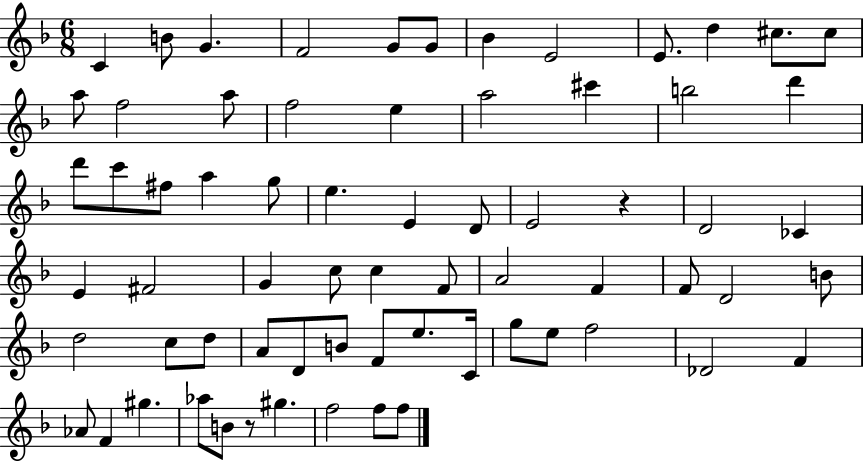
C4/q B4/e G4/q. F4/h G4/e G4/e Bb4/q E4/h E4/e. D5/q C#5/e. C#5/e A5/e F5/h A5/e F5/h E5/q A5/h C#6/q B5/h D6/q D6/e C6/e F#5/e A5/q G5/e E5/q. E4/q D4/e E4/h R/q D4/h Cb4/q E4/q F#4/h G4/q C5/e C5/q F4/e A4/h F4/q F4/e D4/h B4/e D5/h C5/e D5/e A4/e D4/e B4/e F4/e E5/e. C4/s G5/e E5/e F5/h Db4/h F4/q Ab4/e F4/q G#5/q. Ab5/e B4/e R/e G#5/q. F5/h F5/e F5/e